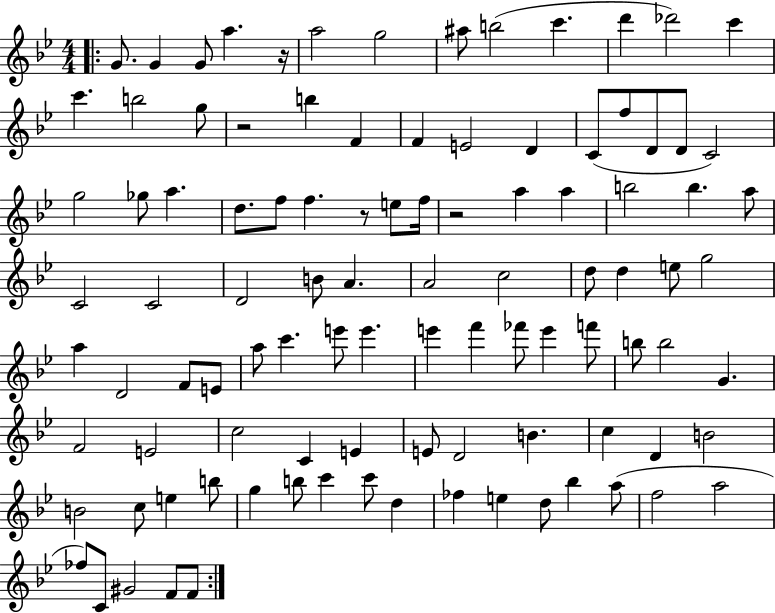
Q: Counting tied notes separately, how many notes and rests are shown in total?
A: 101